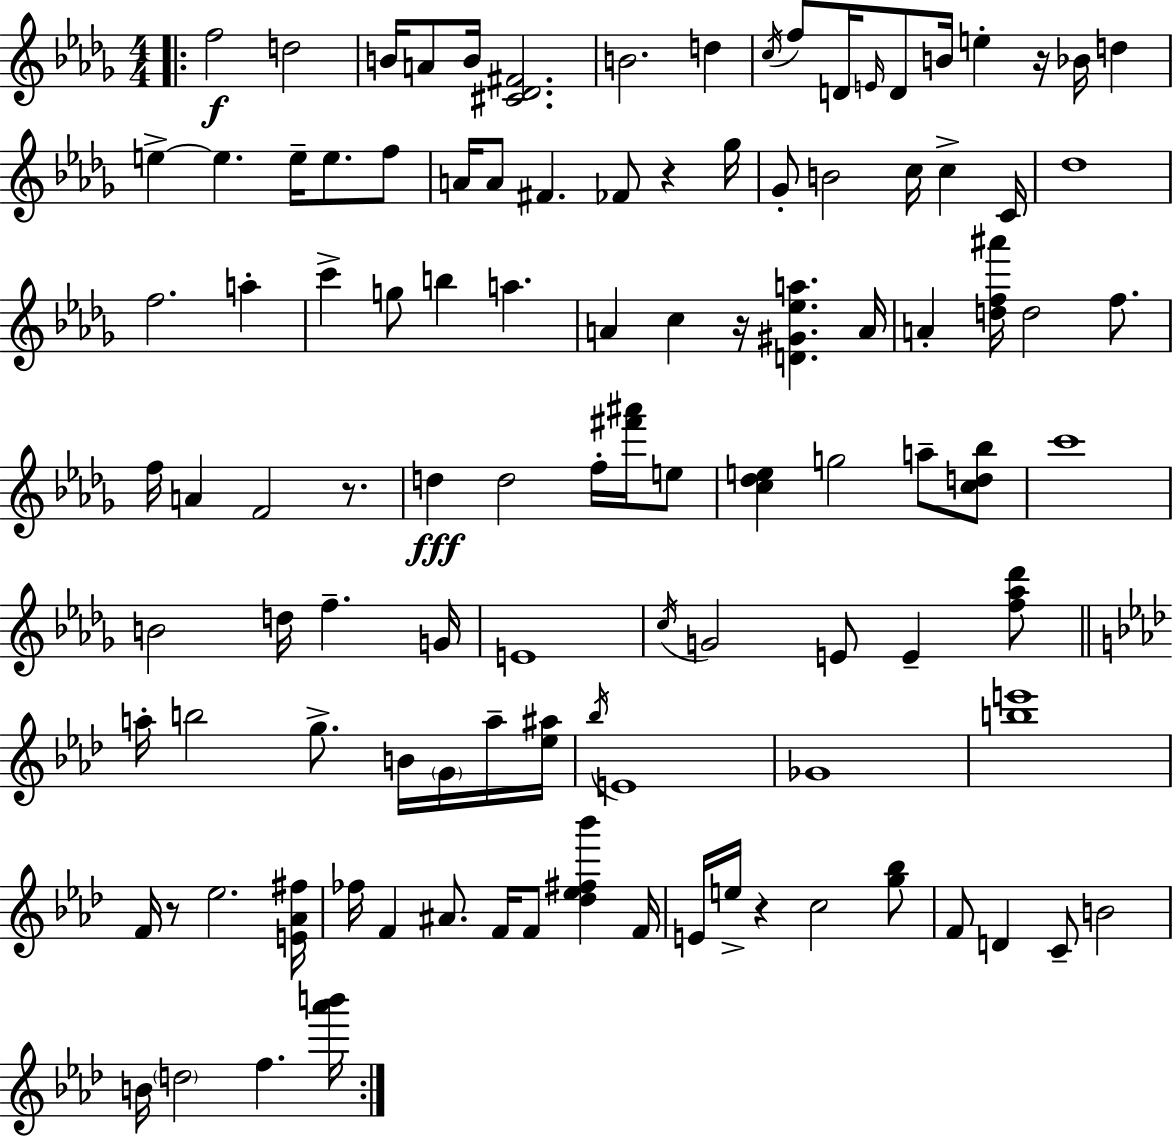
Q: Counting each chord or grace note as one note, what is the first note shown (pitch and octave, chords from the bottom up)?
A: F5